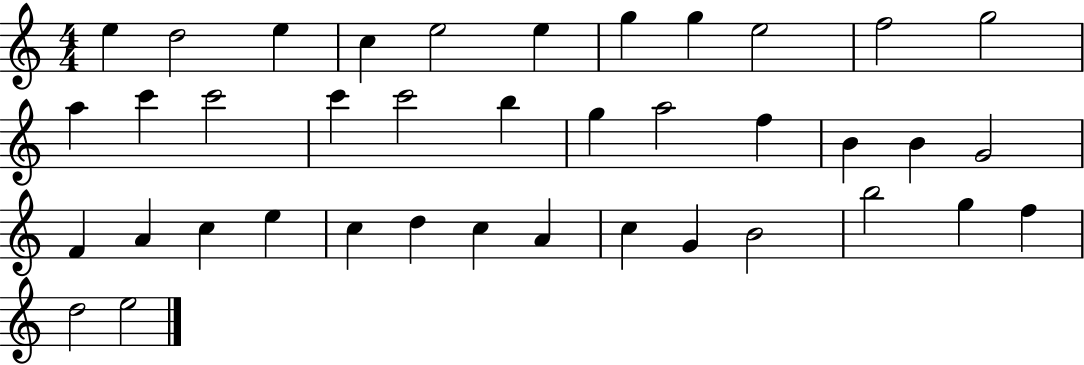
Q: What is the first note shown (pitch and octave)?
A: E5